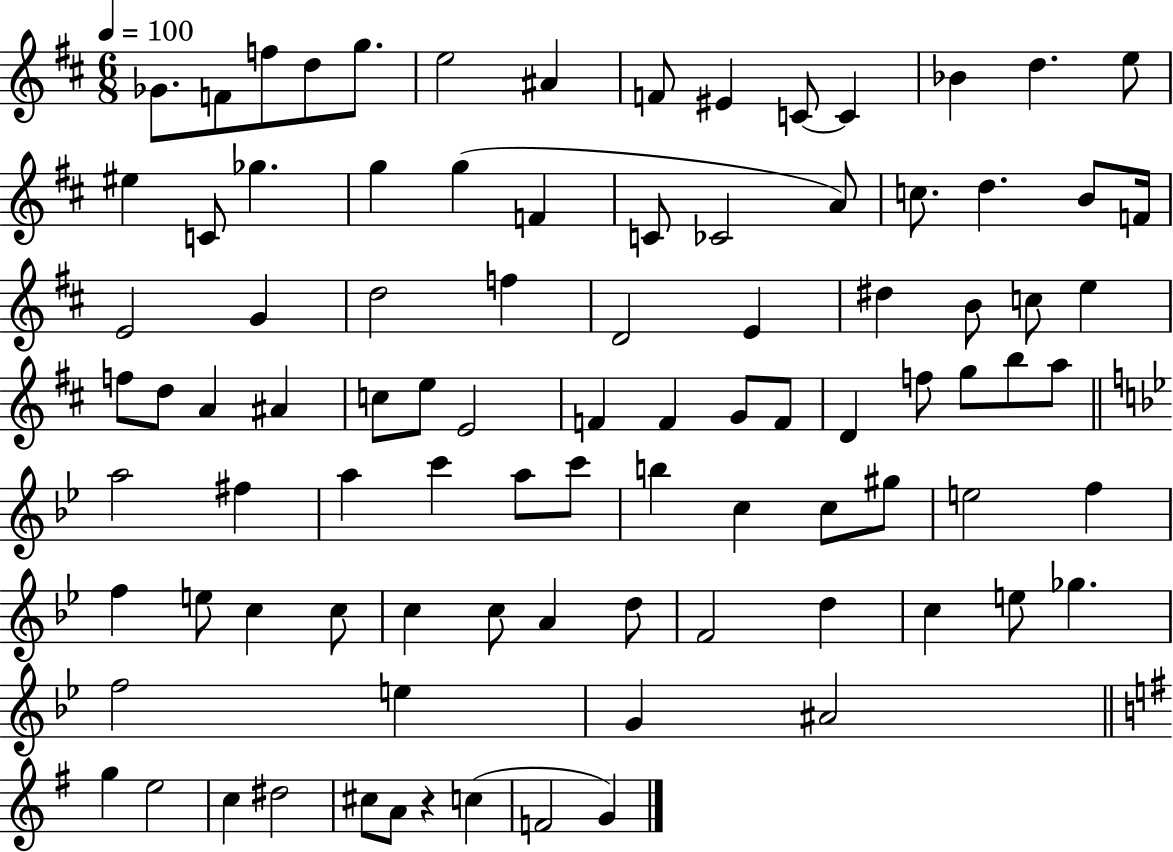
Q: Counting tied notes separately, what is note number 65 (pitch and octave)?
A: F5